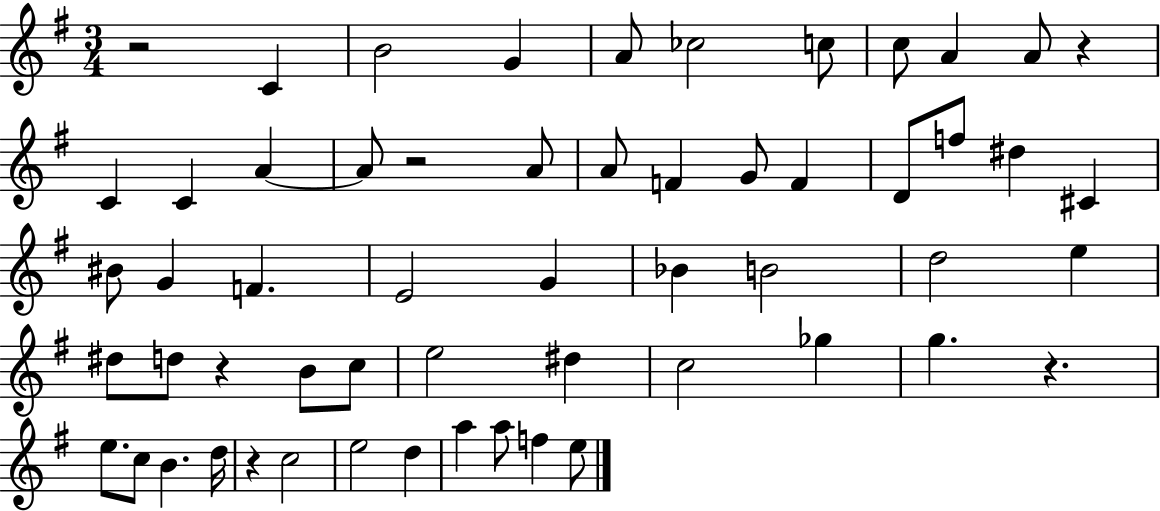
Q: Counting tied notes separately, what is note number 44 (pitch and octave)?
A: D5